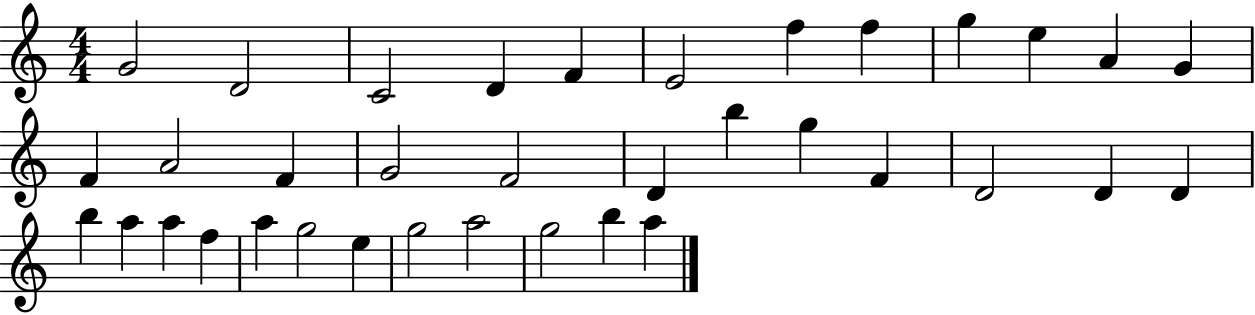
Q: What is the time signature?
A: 4/4